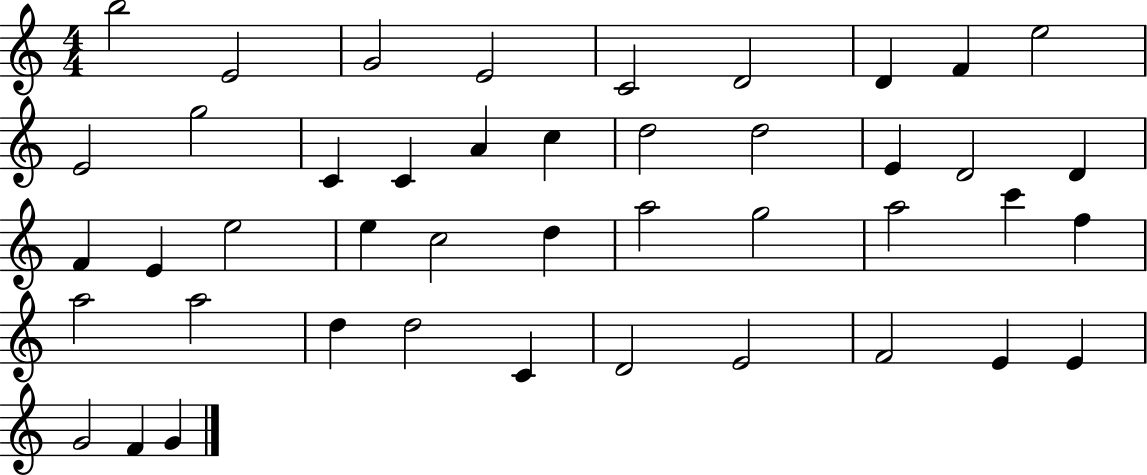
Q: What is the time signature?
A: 4/4